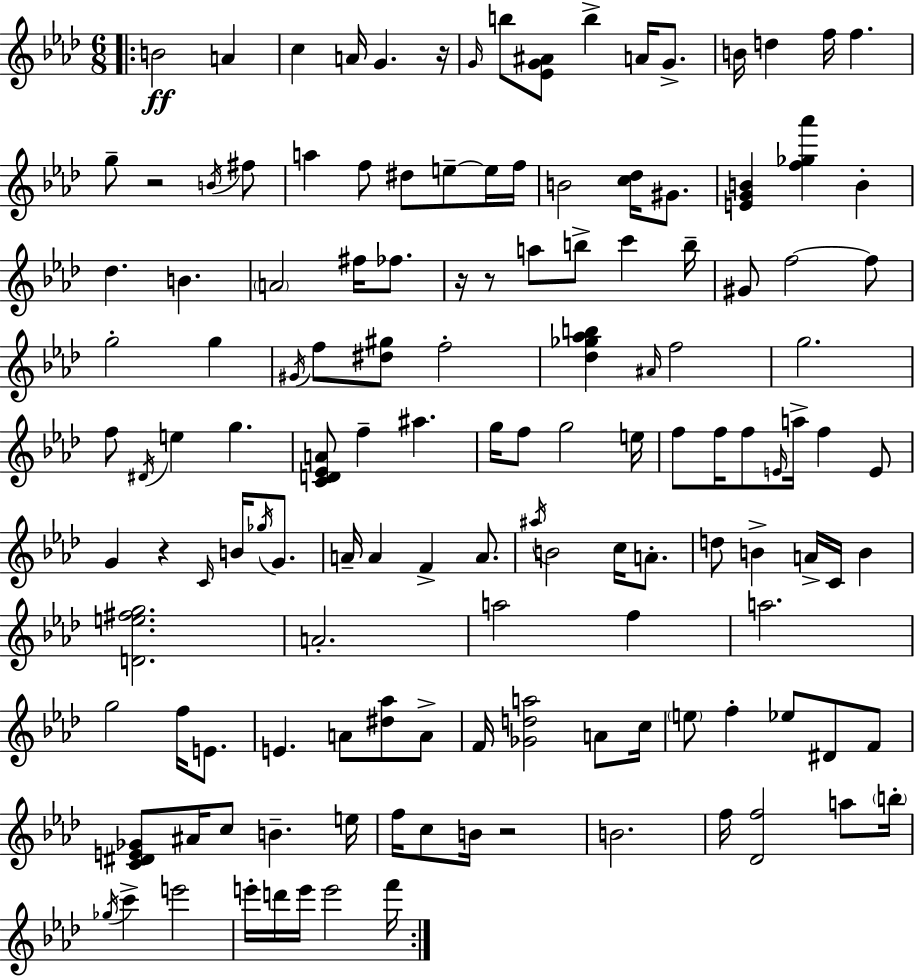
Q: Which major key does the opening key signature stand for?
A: Ab major